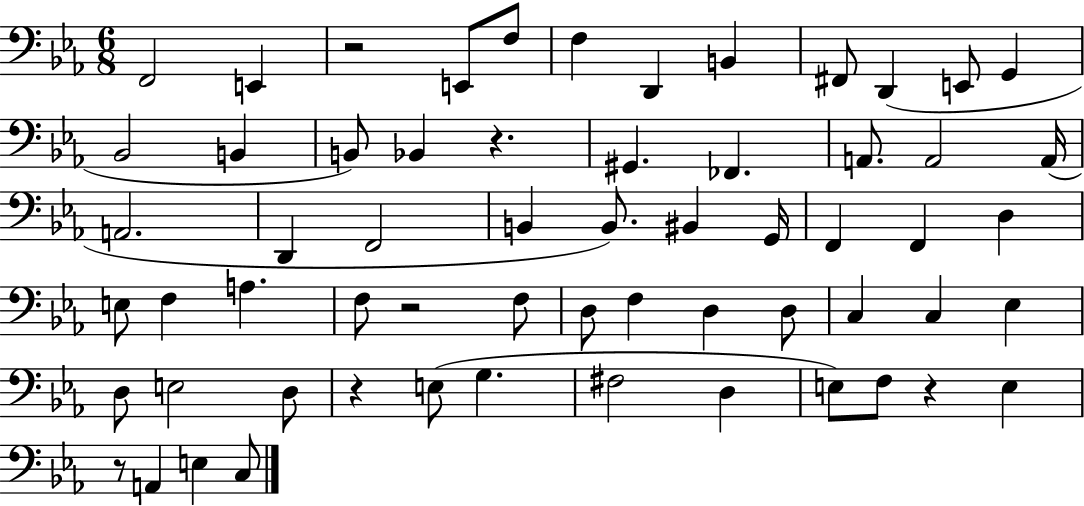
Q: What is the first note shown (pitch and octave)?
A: F2